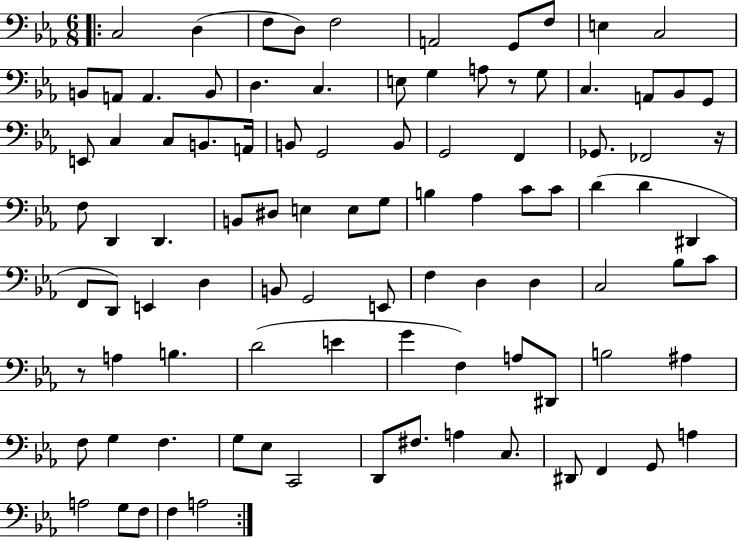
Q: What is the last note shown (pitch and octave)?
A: A3